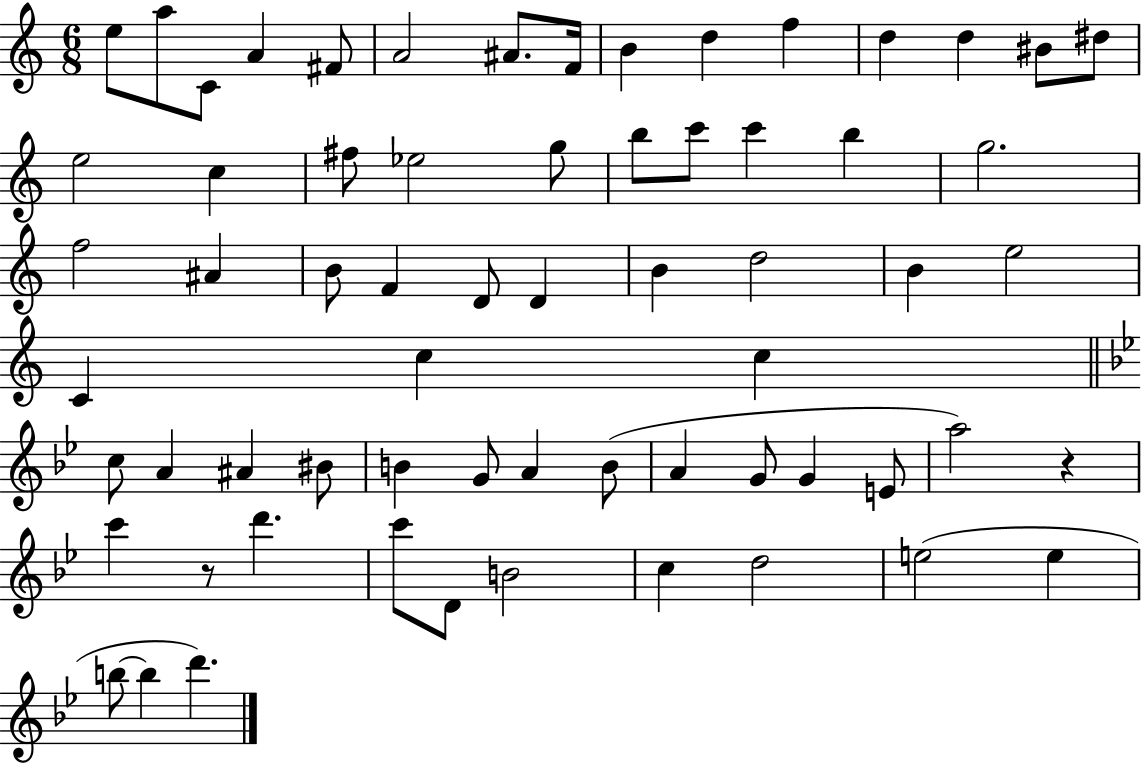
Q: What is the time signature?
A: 6/8